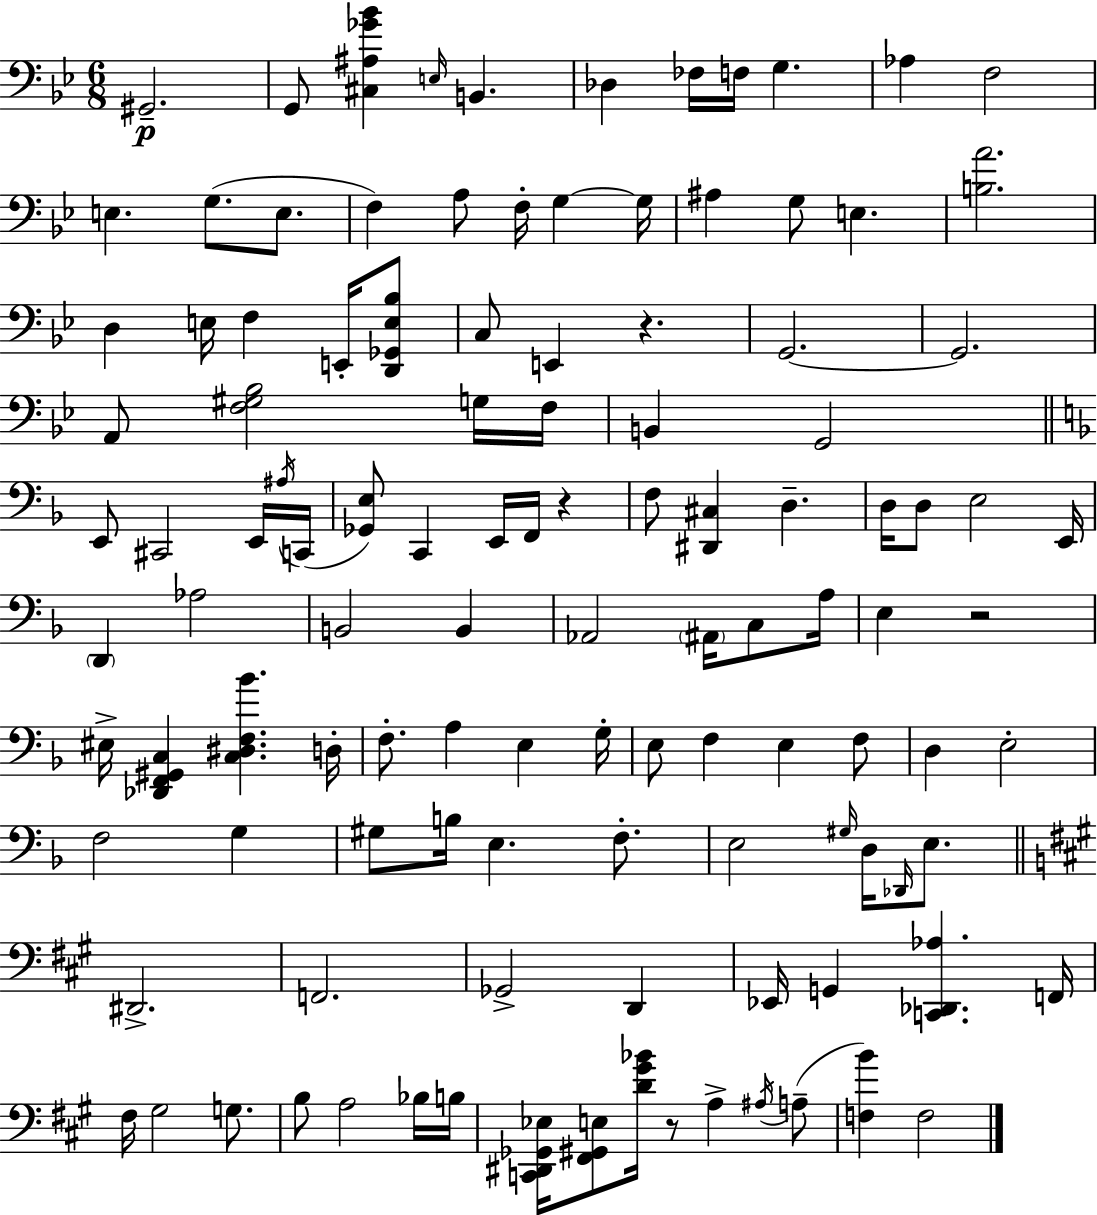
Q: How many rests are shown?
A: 4